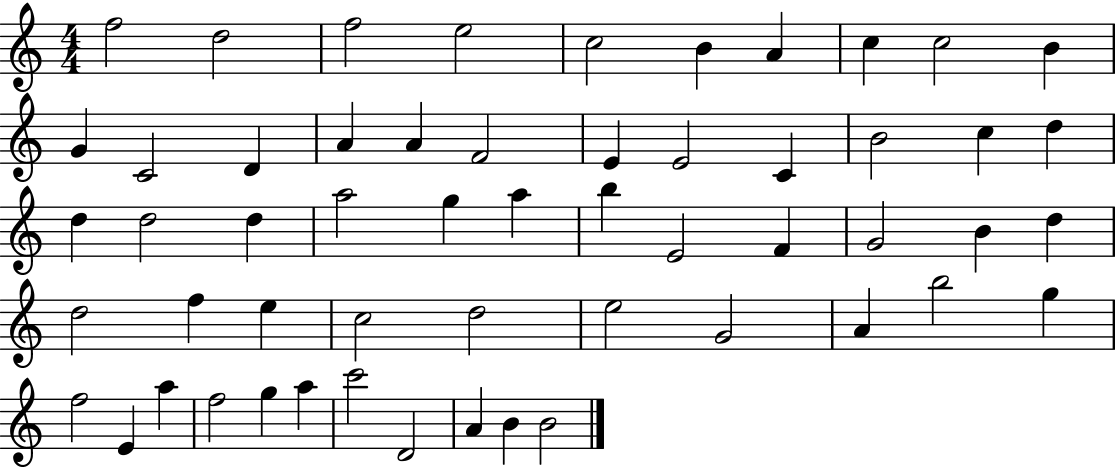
F5/h D5/h F5/h E5/h C5/h B4/q A4/q C5/q C5/h B4/q G4/q C4/h D4/q A4/q A4/q F4/h E4/q E4/h C4/q B4/h C5/q D5/q D5/q D5/h D5/q A5/h G5/q A5/q B5/q E4/h F4/q G4/h B4/q D5/q D5/h F5/q E5/q C5/h D5/h E5/h G4/h A4/q B5/h G5/q F5/h E4/q A5/q F5/h G5/q A5/q C6/h D4/h A4/q B4/q B4/h